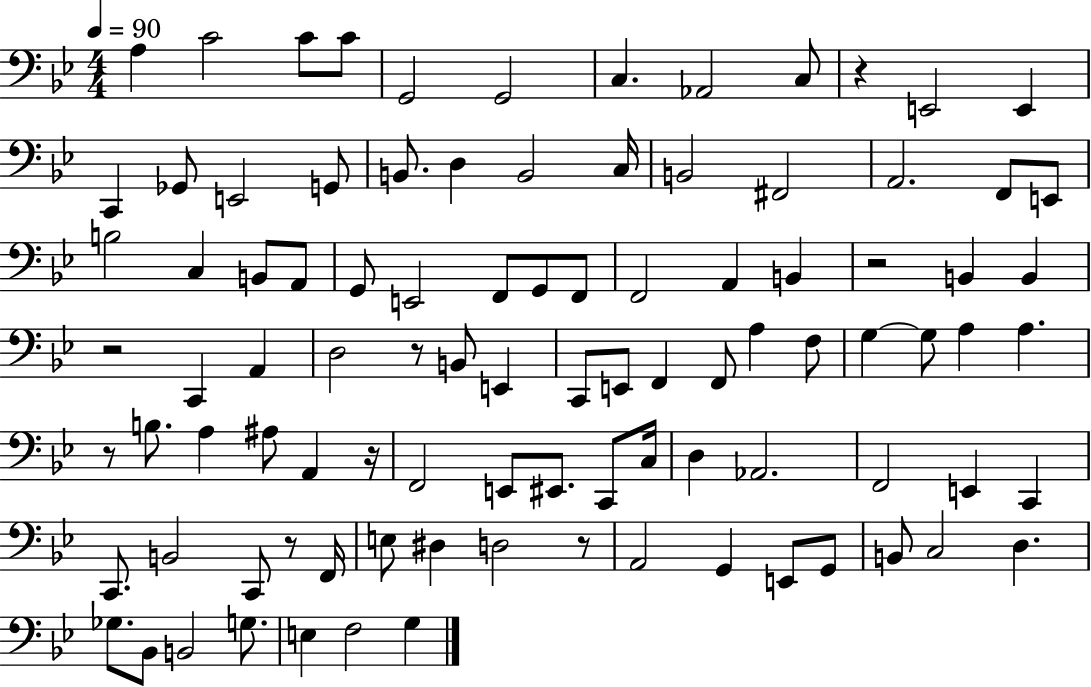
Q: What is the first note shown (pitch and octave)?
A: A3